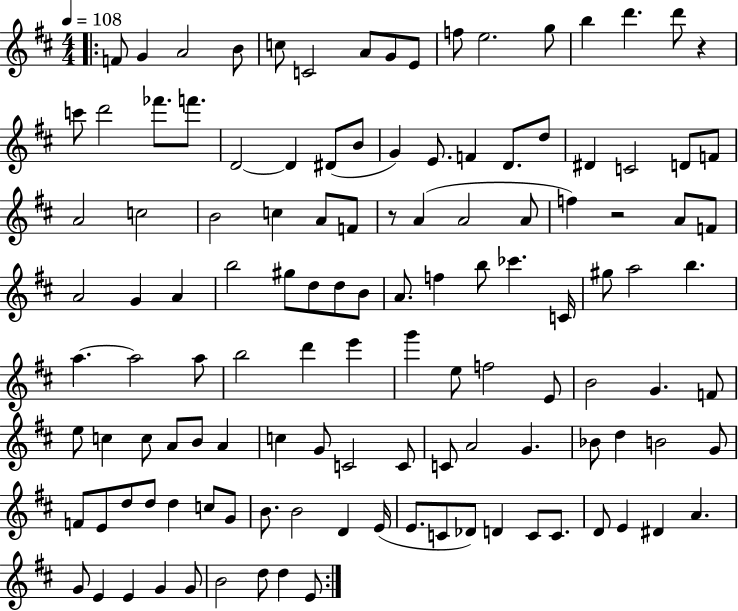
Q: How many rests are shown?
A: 3